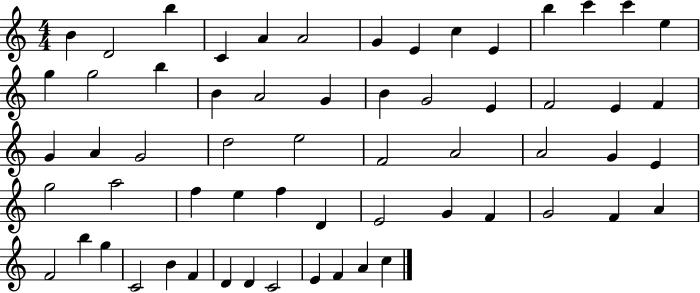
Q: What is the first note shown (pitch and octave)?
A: B4